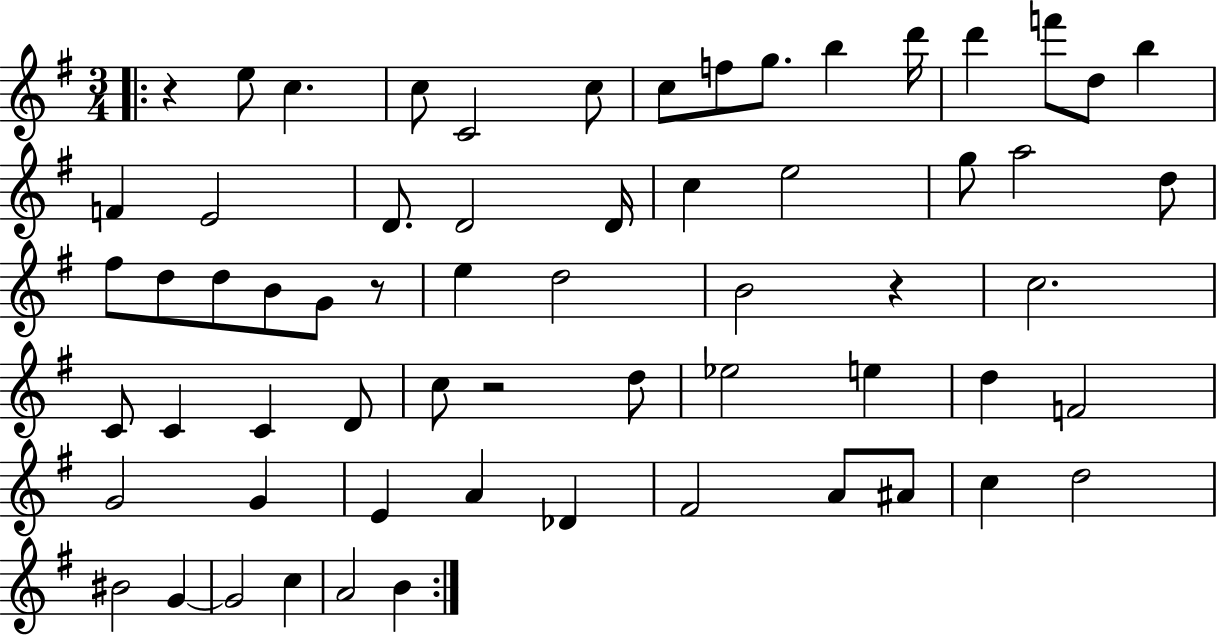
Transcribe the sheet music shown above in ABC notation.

X:1
T:
M:3/4
L:1/8
K:G
|: z2 e c3 | c C4 c | c =f g3/2 b2 d'/2 | d'2 =f' d b2 |
=F2 E4 | D3/2 D4 D/2 | c2 e4 | g a4 d |
f d d B G z | e2 d4 | B4 z2 | c6 |
C C2 C2 D | c z4 d | _e4 =e2 | d2 =F4 |
G4 G2 | E2 A2 _D2 | F4 A ^A | c2 d4 |
^B4 G2- | G4 c2 | A4 B2 :|